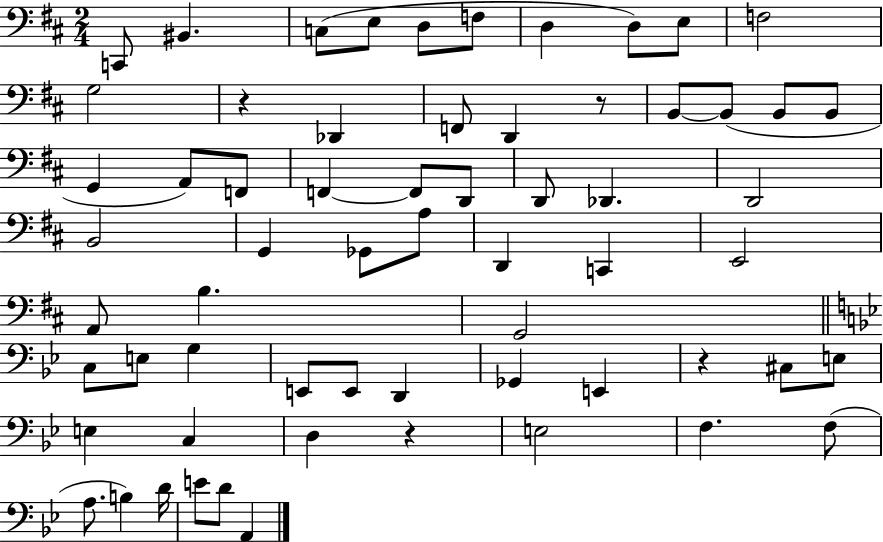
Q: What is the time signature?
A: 2/4